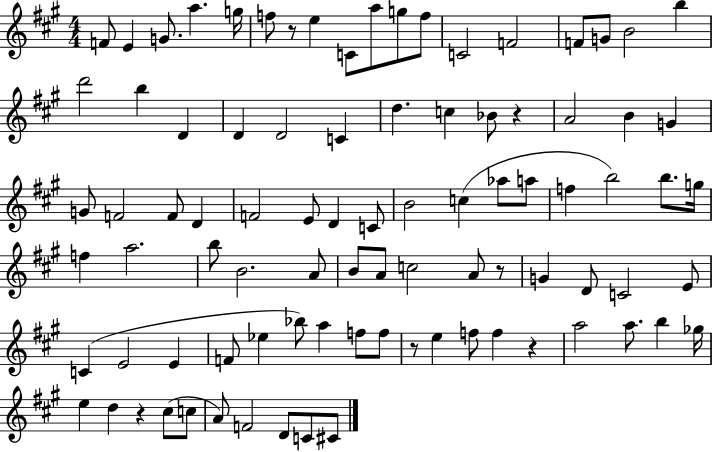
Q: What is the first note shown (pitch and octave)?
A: F4